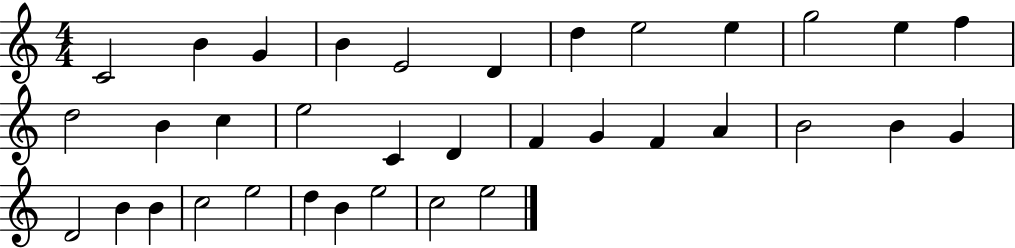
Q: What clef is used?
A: treble